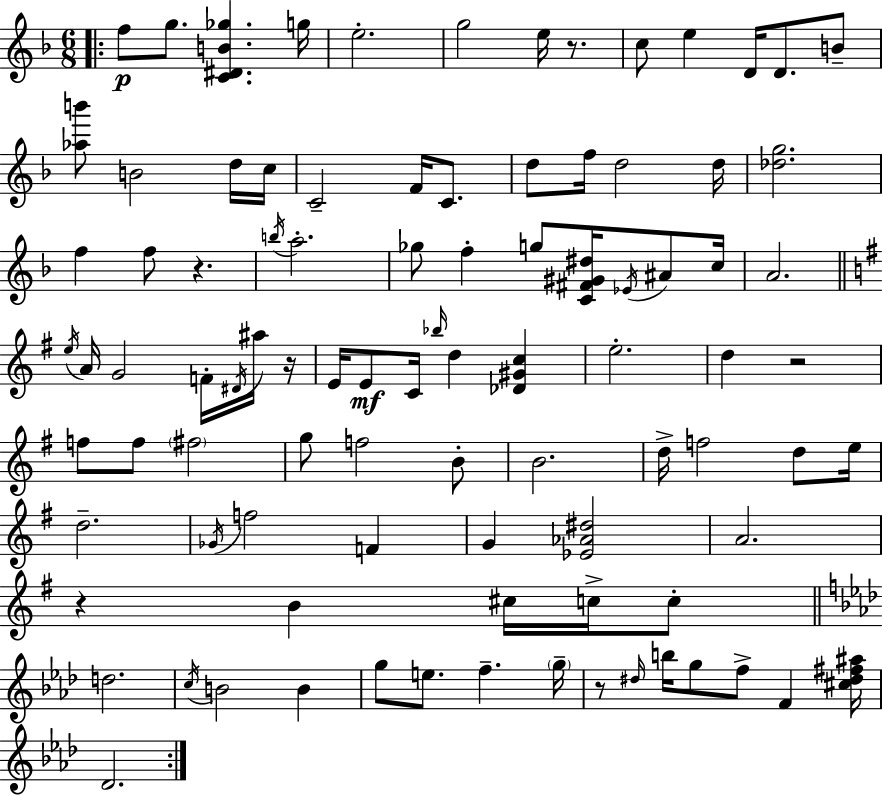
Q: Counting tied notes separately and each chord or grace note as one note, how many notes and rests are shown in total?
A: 93